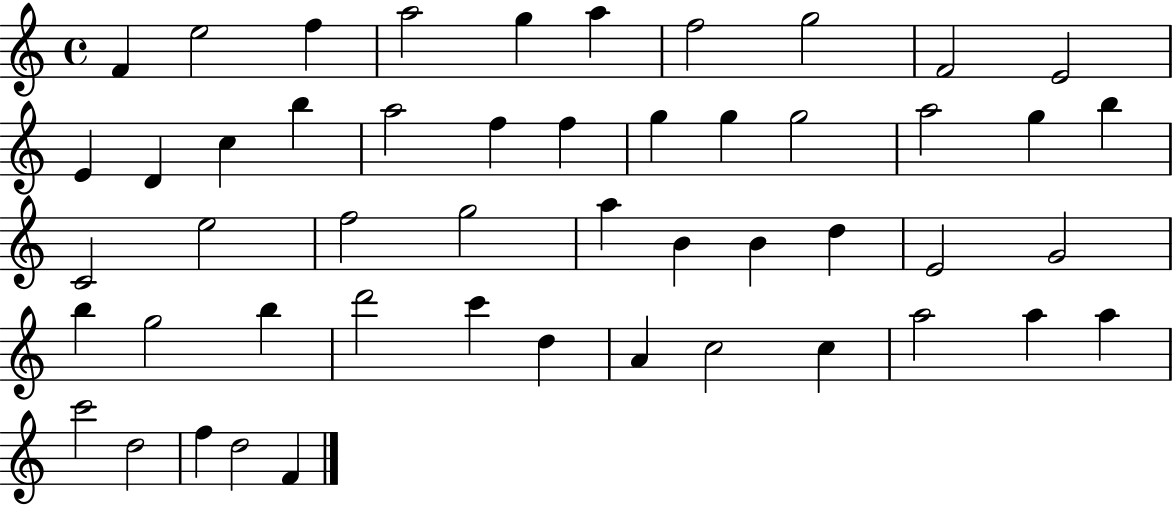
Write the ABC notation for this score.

X:1
T:
M:C
L:1/8
K:C
F2 e4 f2 | a4 g2 a2 | f4 g4 | F4 E4 |
E2 D2 c2 b2 | a4 f2 f2 | g2 g2 g4 | a4 g2 b2 |
C4 e4 | f4 g4 | a2 B2 B2 d2 | E4 G4 |
b2 g4 b2 | d'4 c'2 d2 | A2 c4 c2 | a4 a2 a2 |
c'4 d4 | f2 d4 F2 |]